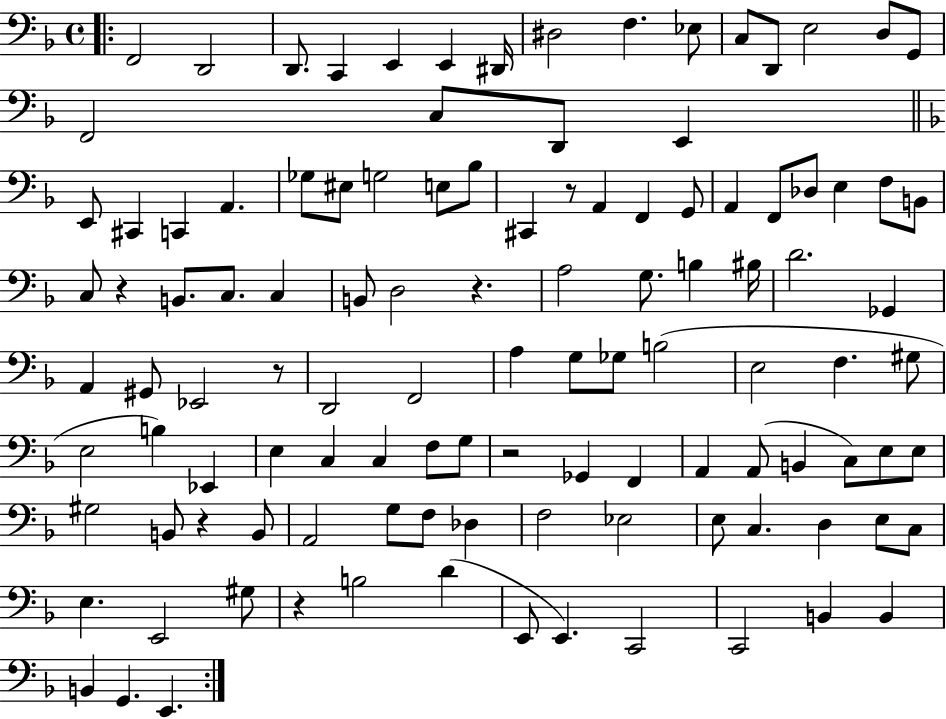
{
  \clef bass
  \time 4/4
  \defaultTimeSignature
  \key f \major
  \repeat volta 2 { \bar ".|:" f,2 d,2 | d,8. c,4 e,4 e,4 dis,16 | dis2 f4. ees8 | c8 d,8 e2 d8 g,8 | \break f,2 c8 d,8 e,4 | \bar "||" \break \key d \minor e,8 cis,4 c,4 a,4. | ges8 eis8 g2 e8 bes8 | cis,4 r8 a,4 f,4 g,8 | a,4 f,8 des8 e4 f8 b,8 | \break c8 r4 b,8. c8. c4 | b,8 d2 r4. | a2 g8. b4 bis16 | d'2. ges,4 | \break a,4 gis,8 ees,2 r8 | d,2 f,2 | a4 g8 ges8 b2( | e2 f4. gis8 | \break e2 b4) ees,4 | e4 c4 c4 f8 g8 | r2 ges,4 f,4 | a,4 a,8( b,4 c8) e8 e8 | \break gis2 b,8 r4 b,8 | a,2 g8 f8 des4 | f2 ees2 | e8 c4. d4 e8 c8 | \break e4. e,2 gis8 | r4 b2 d'4( | e,8 e,4.) c,2 | c,2 b,4 b,4 | \break b,4 g,4. e,4. | }
}